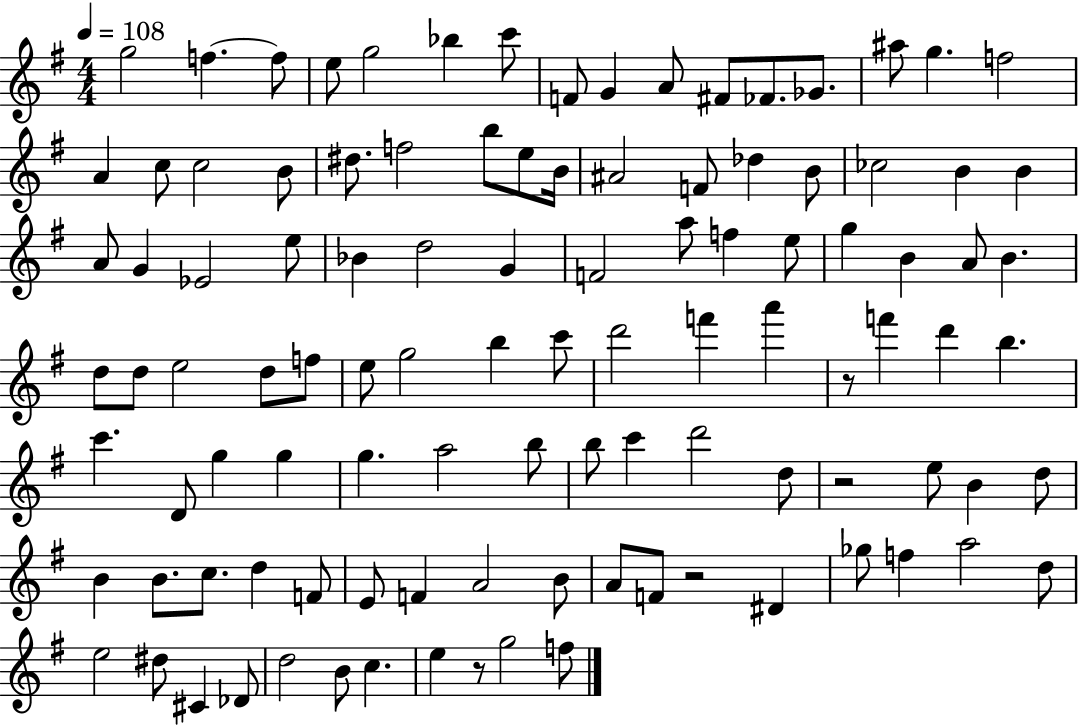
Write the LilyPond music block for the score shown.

{
  \clef treble
  \numericTimeSignature
  \time 4/4
  \key g \major
  \tempo 4 = 108
  g''2 f''4.~ f''8 | e''8 g''2 bes''4 c'''8 | f'8 g'4 a'8 fis'8 fes'8. ges'8. | ais''8 g''4. f''2 | \break a'4 c''8 c''2 b'8 | dis''8. f''2 b''8 e''8 b'16 | ais'2 f'8 des''4 b'8 | ces''2 b'4 b'4 | \break a'8 g'4 ees'2 e''8 | bes'4 d''2 g'4 | f'2 a''8 f''4 e''8 | g''4 b'4 a'8 b'4. | \break d''8 d''8 e''2 d''8 f''8 | e''8 g''2 b''4 c'''8 | d'''2 f'''4 a'''4 | r8 f'''4 d'''4 b''4. | \break c'''4. d'8 g''4 g''4 | g''4. a''2 b''8 | b''8 c'''4 d'''2 d''8 | r2 e''8 b'4 d''8 | \break b'4 b'8. c''8. d''4 f'8 | e'8 f'4 a'2 b'8 | a'8 f'8 r2 dis'4 | ges''8 f''4 a''2 d''8 | \break e''2 dis''8 cis'4 des'8 | d''2 b'8 c''4. | e''4 r8 g''2 f''8 | \bar "|."
}